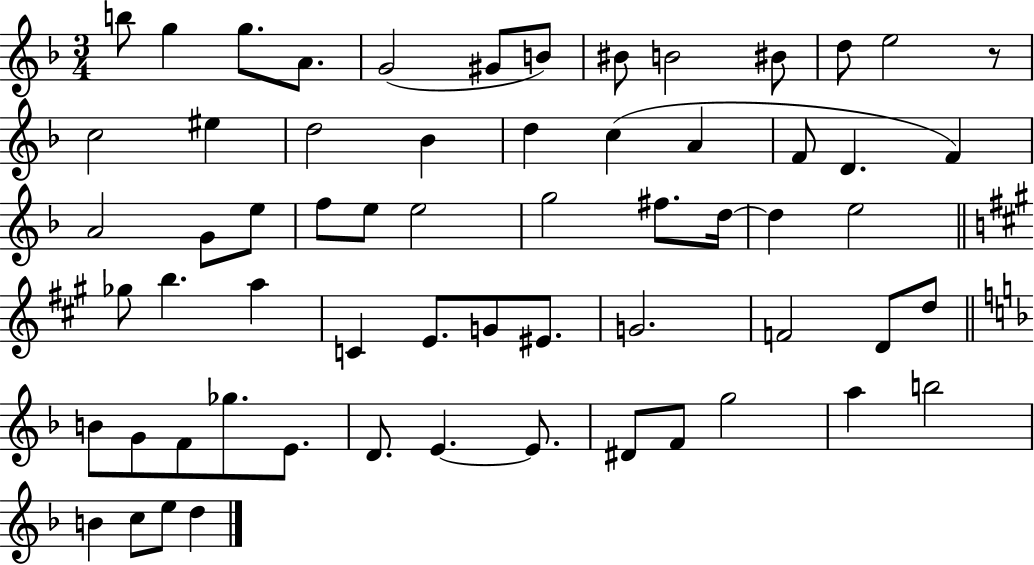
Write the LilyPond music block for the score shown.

{
  \clef treble
  \numericTimeSignature
  \time 3/4
  \key f \major
  b''8 g''4 g''8. a'8. | g'2( gis'8 b'8) | bis'8 b'2 bis'8 | d''8 e''2 r8 | \break c''2 eis''4 | d''2 bes'4 | d''4 c''4( a'4 | f'8 d'4. f'4) | \break a'2 g'8 e''8 | f''8 e''8 e''2 | g''2 fis''8. d''16~ | d''4 e''2 | \break \bar "||" \break \key a \major ges''8 b''4. a''4 | c'4 e'8. g'8 eis'8. | g'2. | f'2 d'8 d''8 | \break \bar "||" \break \key f \major b'8 g'8 f'8 ges''8. e'8. | d'8. e'4.~ e'8. | dis'8 f'8 g''2 | a''4 b''2 | \break b'4 c''8 e''8 d''4 | \bar "|."
}